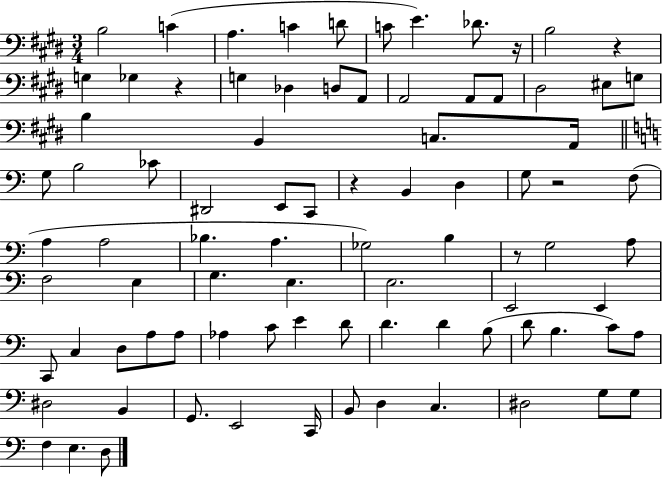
B3/h C4/q A3/q. C4/q D4/e C4/e E4/q. Db4/e. R/s B3/h R/q G3/q Gb3/q R/q G3/q Db3/q D3/e A2/e A2/h A2/e A2/e D#3/h E#3/e G3/e B3/q B2/q C3/e. A2/s G3/e B3/h Cb4/e D#2/h E2/e C2/e R/q B2/q D3/q G3/e R/h F3/e A3/q A3/h Bb3/q. A3/q. Gb3/h B3/q R/e G3/h A3/e F3/h E3/q G3/q. E3/q. E3/h. E2/h E2/q C2/e C3/q D3/e A3/e A3/e Ab3/q C4/e E4/q D4/e D4/q. D4/q B3/e D4/e B3/q. C4/e A3/e D#3/h B2/q G2/e. E2/h C2/s B2/e D3/q C3/q. D#3/h G3/e G3/e F3/q E3/q. D3/e